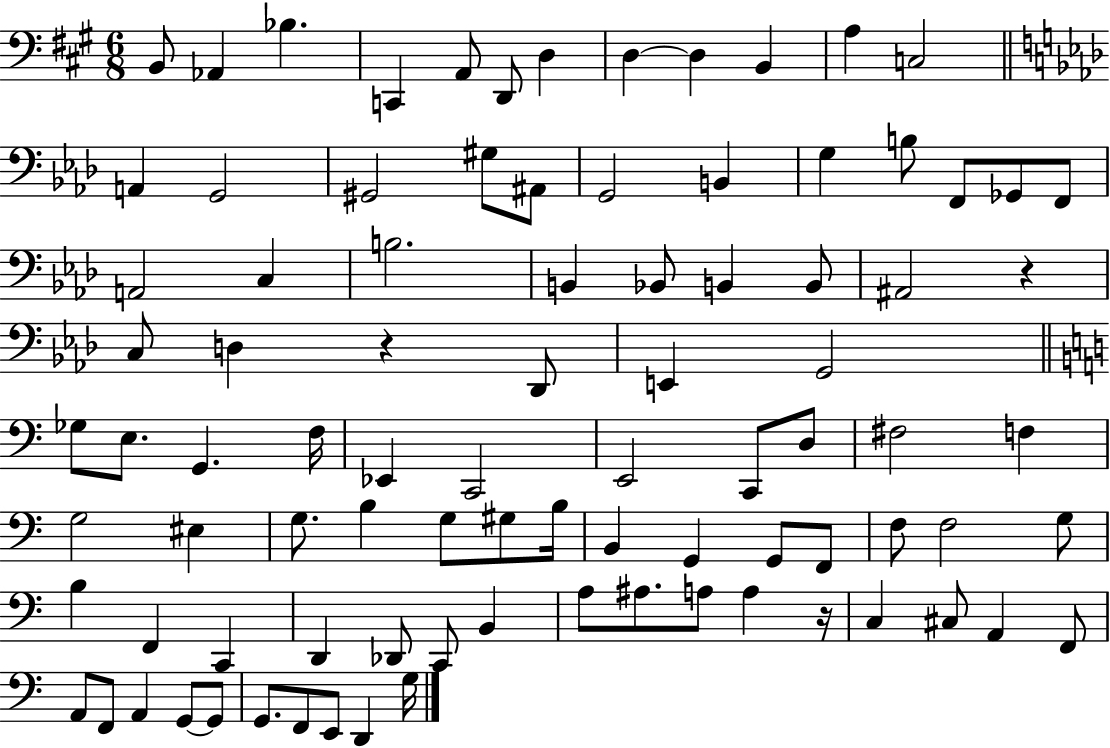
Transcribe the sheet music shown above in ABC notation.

X:1
T:
M:6/8
L:1/8
K:A clef=bass
B,, _A,,2 _B,3 | =C,,2 A,, D,, D,2 | D,2- D,2 B,,2 | A,2 =C,4 ||
K:Fm clef=bass
=A,,2 G,,4 | ^G,,4 ^G, ^A,, | G,,4 =B,,2 | G,2 =B, F,, _G,, F,, |
=A,,4 C,2 | =B,6 | =B,,2 _B,, =B,,2 =B,, | ^A,,4 z2 |
C, =D,2 z2 _D,, | =E,,2 G,,4 ||
K:C clef=bass
_G, E,3/2 =G,,3 F,/2 | _E,,2 C,,4 | E,,4 C,, D, | ^F,4 =F,2 |
G,4 ^E,2 | G,3/2 B,2 G, ^G, B,/2 | B,,2 G,,2 G,, F,, | F, F,4 G, |
B,2 F,,2 C,,2 | D,,2 _D,, C,, B,,2 | A, ^A,3/2 =A, =A,2 z/2 | C,2 ^C, A,,2 F,, |
A,, F,, A,,2 G,,- G,, | G,,3/2 F,, E,, D,,2 G,/2 |]